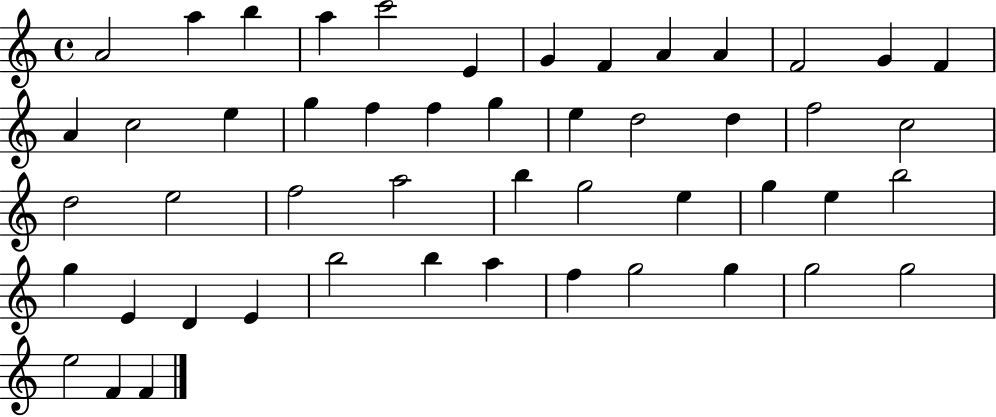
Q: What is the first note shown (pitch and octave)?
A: A4